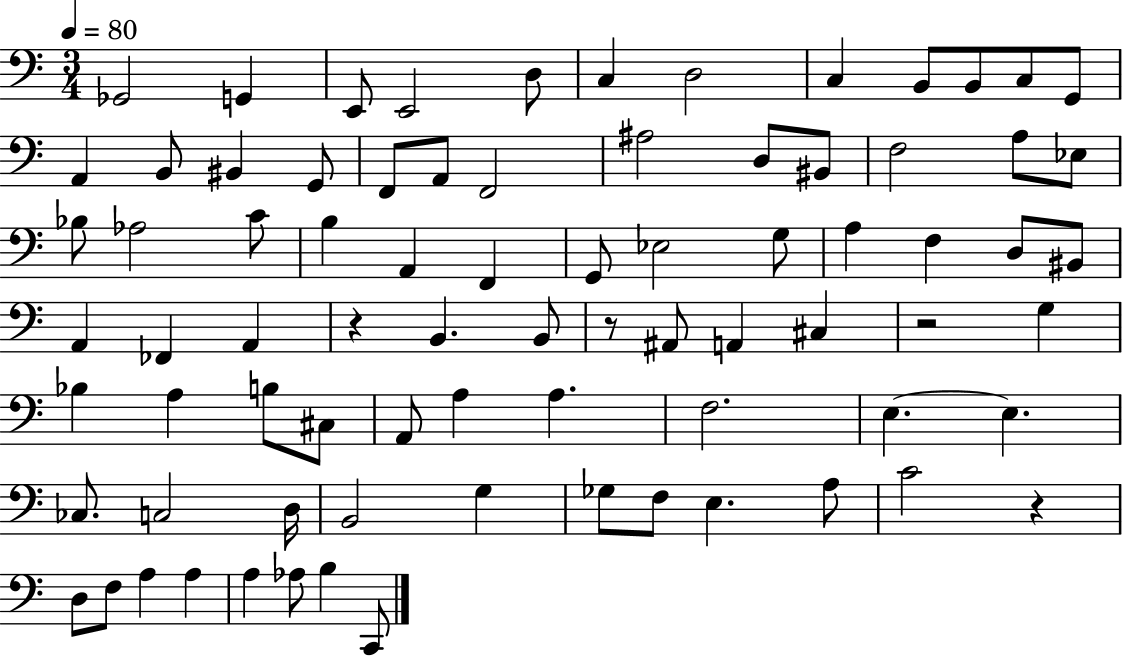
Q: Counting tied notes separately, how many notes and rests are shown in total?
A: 79